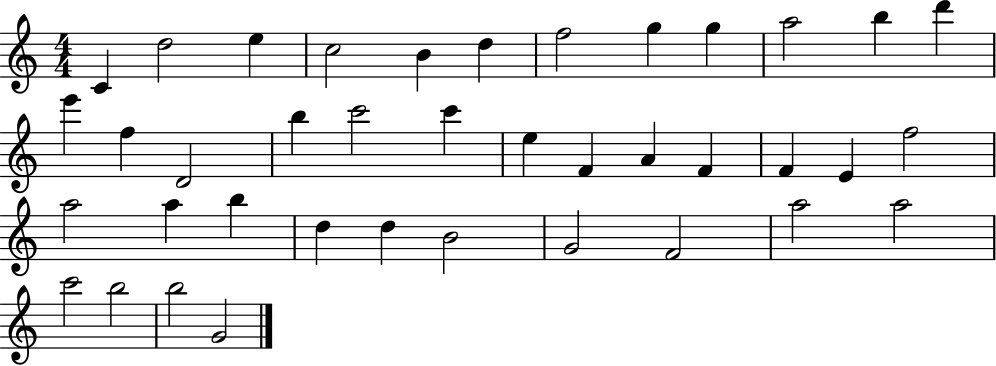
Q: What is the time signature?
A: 4/4